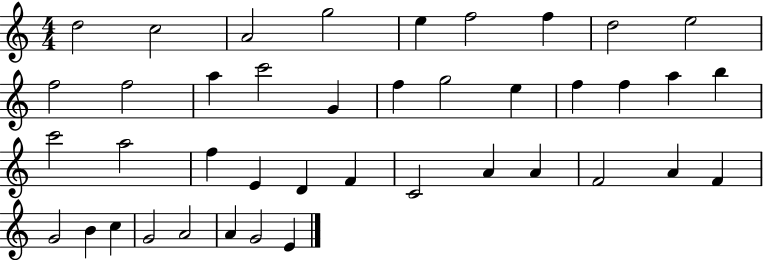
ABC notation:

X:1
T:
M:4/4
L:1/8
K:C
d4 c4 | A4 g4 | e2 f4 f2 | d4 e4 |
f4 f4 | a2 c'4 G2 | f2 g4 e2 | f2 f2 a2 b2 |
c'4 a4 | f2 E2 D2 F2 | C4 A2 A2 | F4 A2 F2 |
G4 B2 c2 | G4 A4 | A2 G4 E2 |]